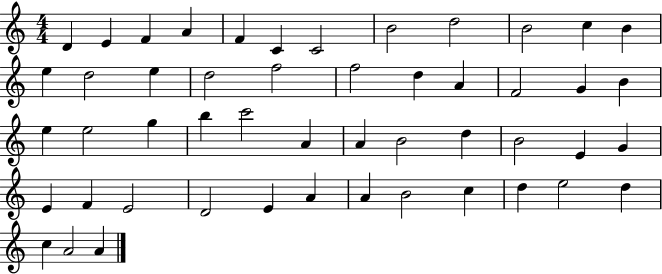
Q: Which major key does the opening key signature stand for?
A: C major